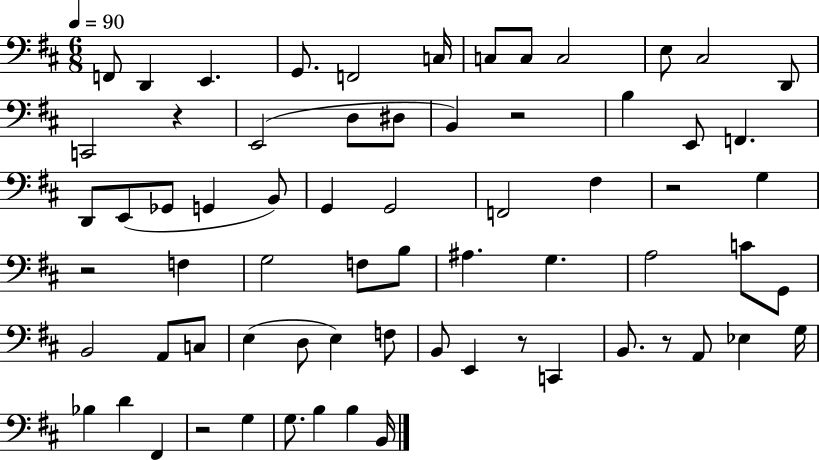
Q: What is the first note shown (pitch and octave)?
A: F2